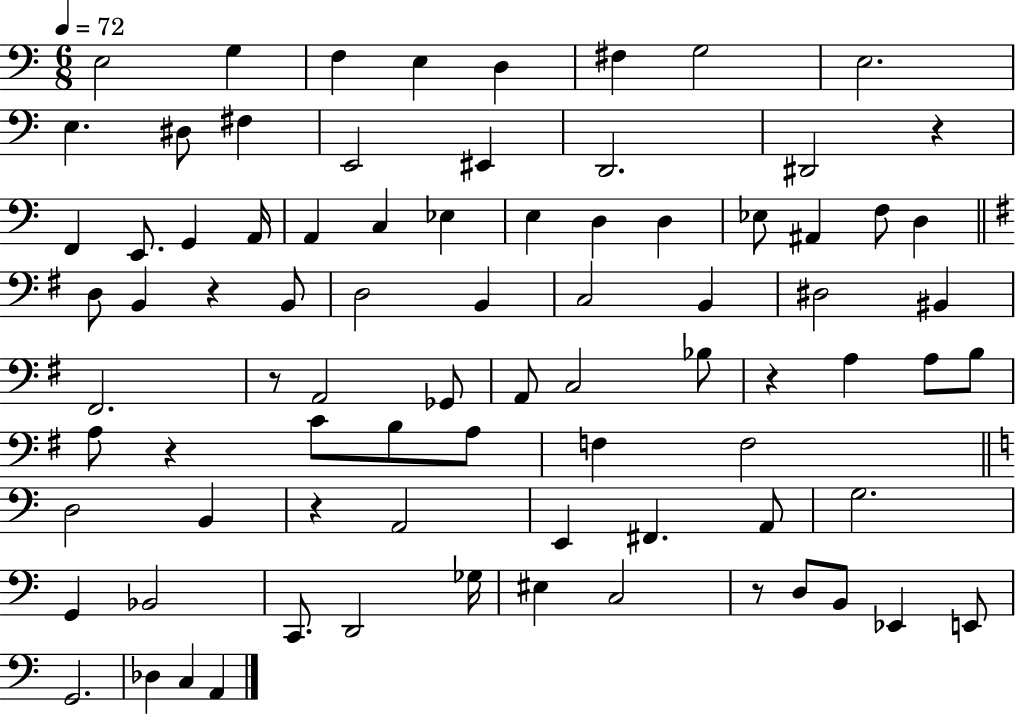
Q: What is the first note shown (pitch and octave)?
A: E3